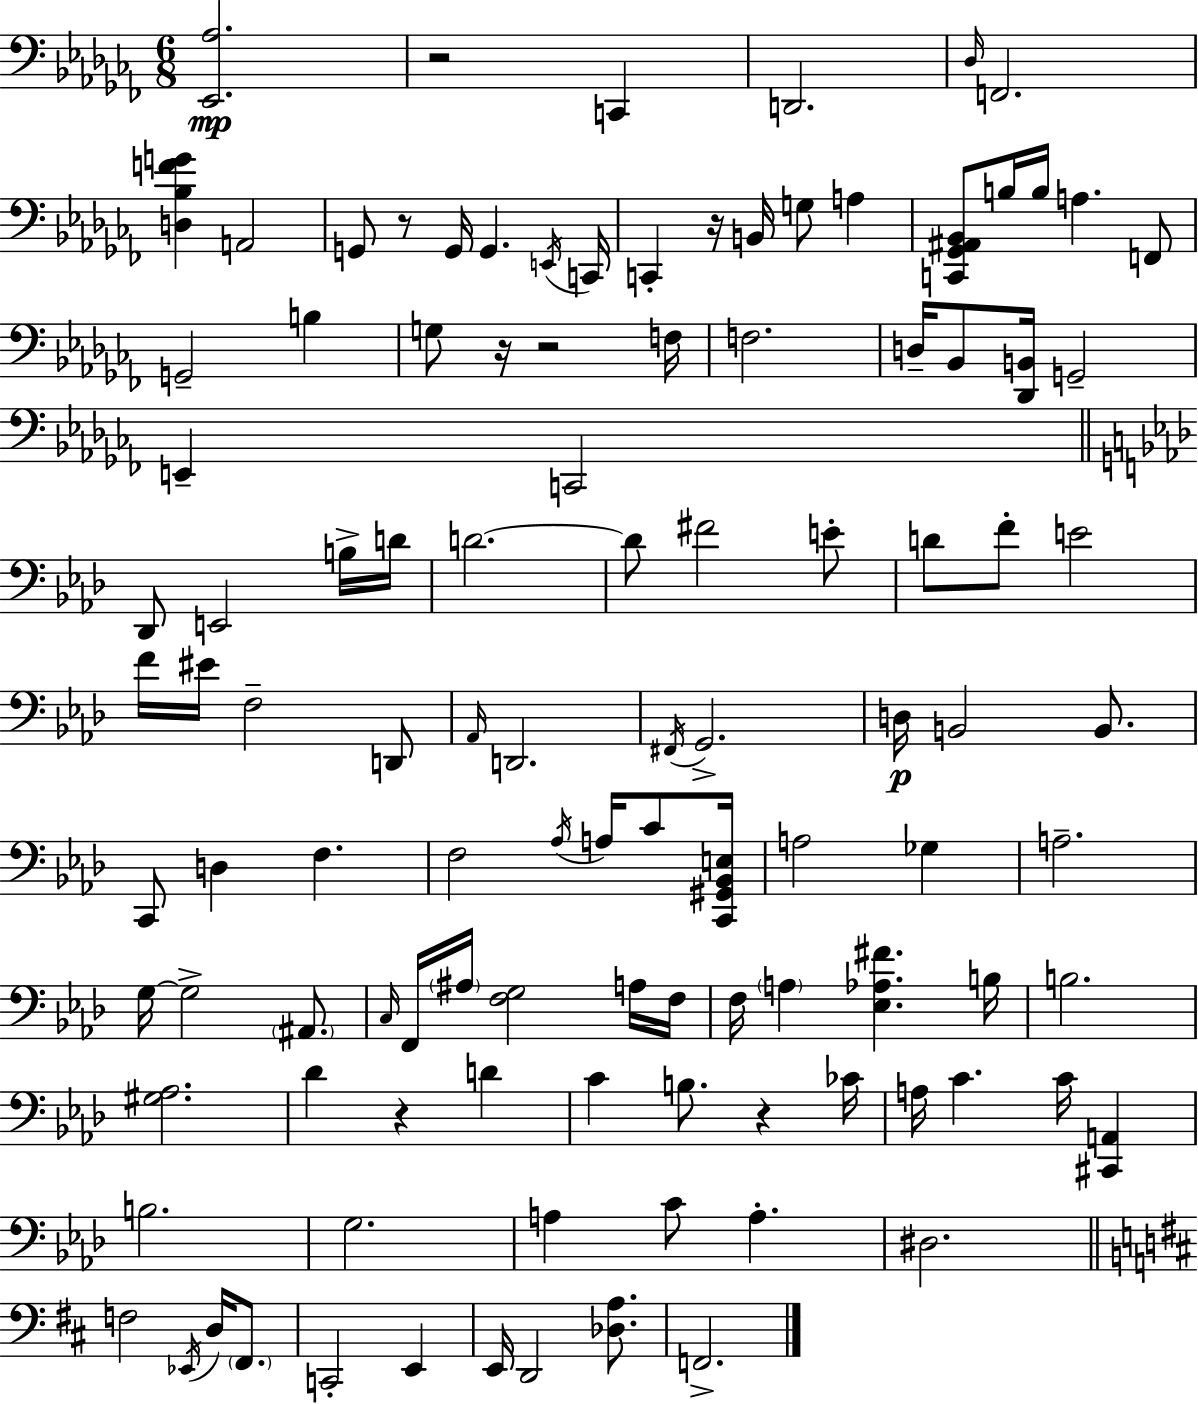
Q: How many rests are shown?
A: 7